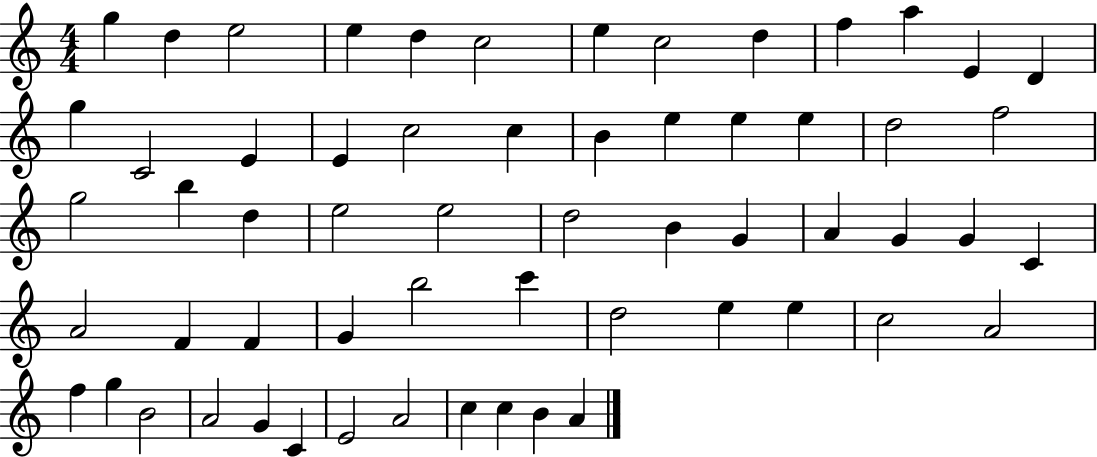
X:1
T:
M:4/4
L:1/8
K:C
g2 d2 e4 | e2 d2 c4 | e2 c4 d2 | f2 a2 E2 D2 |
g2 C4 E2 | E2 c4 c2 | B2 e2 e2 e2 | d4 f4 |
g4 b2 d2 | e4 e4 | d4 B2 G2 | A2 G2 G2 C2 |
A4 F2 F2 | G2 b4 c'2 | d4 e2 e2 | c4 A4 |
f2 g2 B4 | A4 G2 C2 | E4 A4 | c2 c2 B2 A2 |]